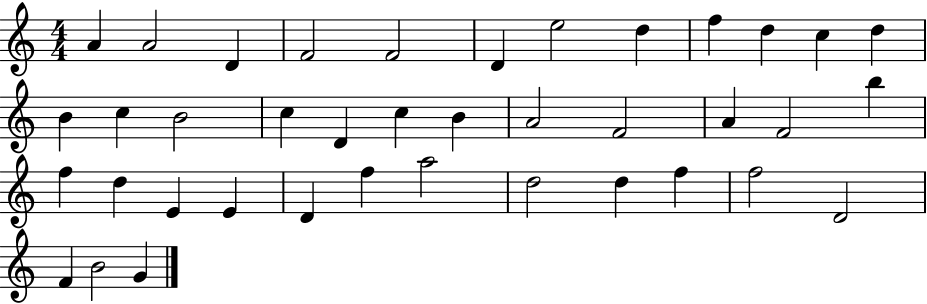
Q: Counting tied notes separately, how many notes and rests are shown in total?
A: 39